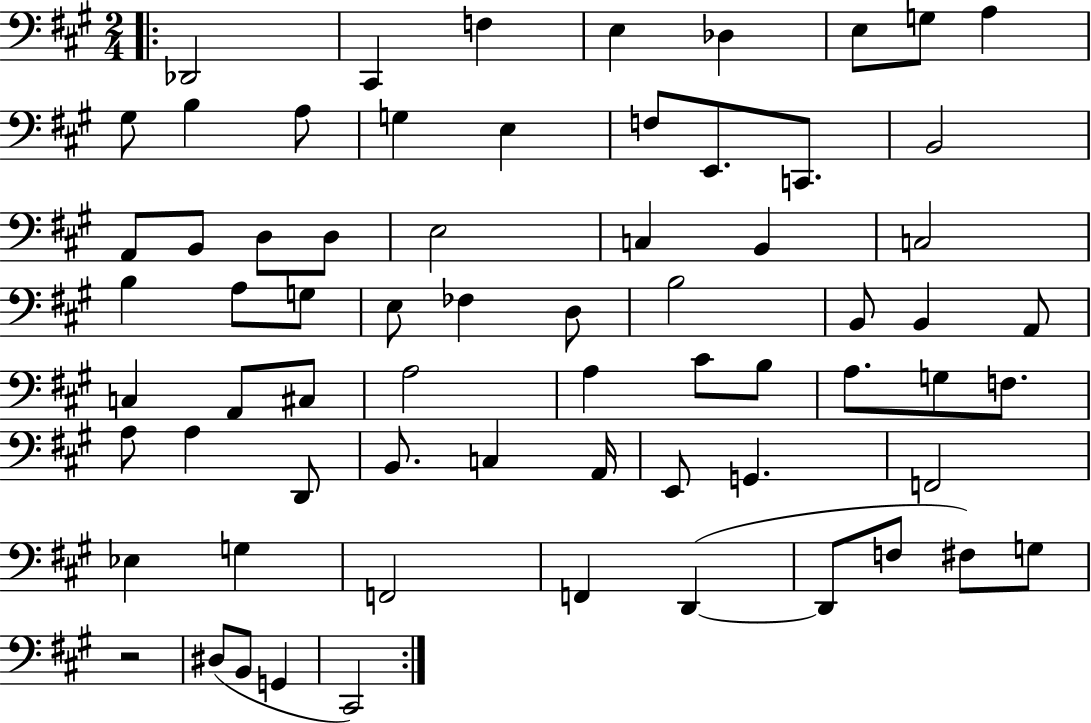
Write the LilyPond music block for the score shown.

{
  \clef bass
  \numericTimeSignature
  \time 2/4
  \key a \major
  \repeat volta 2 { \bar ".|:" des,2 | cis,4 f4 | e4 des4 | e8 g8 a4 | \break gis8 b4 a8 | g4 e4 | f8 e,8. c,8. | b,2 | \break a,8 b,8 d8 d8 | e2 | c4 b,4 | c2 | \break b4 a8 g8 | e8 fes4 d8 | b2 | b,8 b,4 a,8 | \break c4 a,8 cis8 | a2 | a4 cis'8 b8 | a8. g8 f8. | \break a8 a4 d,8 | b,8. c4 a,16 | e,8 g,4. | f,2 | \break ees4 g4 | f,2 | f,4 d,4~( | d,8 f8 fis8) g8 | \break r2 | dis8( b,8 g,4 | cis,2) | }
}